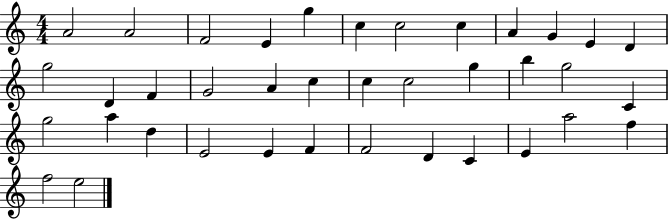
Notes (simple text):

A4/h A4/h F4/h E4/q G5/q C5/q C5/h C5/q A4/q G4/q E4/q D4/q G5/h D4/q F4/q G4/h A4/q C5/q C5/q C5/h G5/q B5/q G5/h C4/q G5/h A5/q D5/q E4/h E4/q F4/q F4/h D4/q C4/q E4/q A5/h F5/q F5/h E5/h